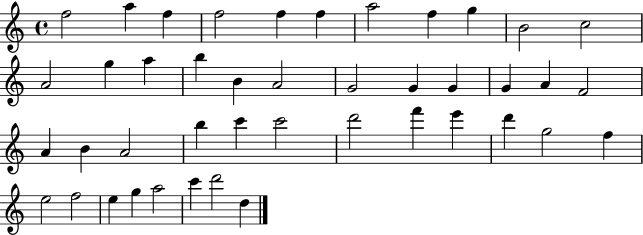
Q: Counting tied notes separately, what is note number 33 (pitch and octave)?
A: D6